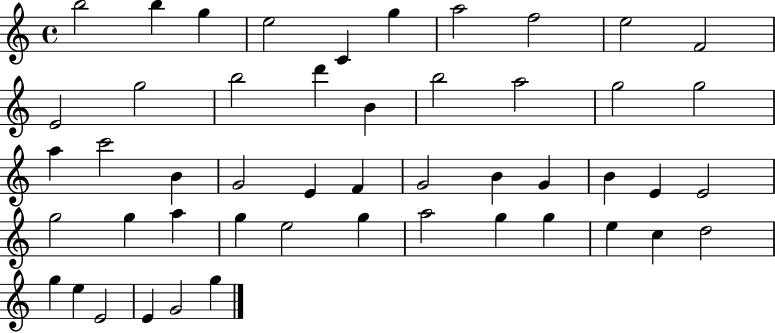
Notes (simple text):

B5/h B5/q G5/q E5/h C4/q G5/q A5/h F5/h E5/h F4/h E4/h G5/h B5/h D6/q B4/q B5/h A5/h G5/h G5/h A5/q C6/h B4/q G4/h E4/q F4/q G4/h B4/q G4/q B4/q E4/q E4/h G5/h G5/q A5/q G5/q E5/h G5/q A5/h G5/q G5/q E5/q C5/q D5/h G5/q E5/q E4/h E4/q G4/h G5/q